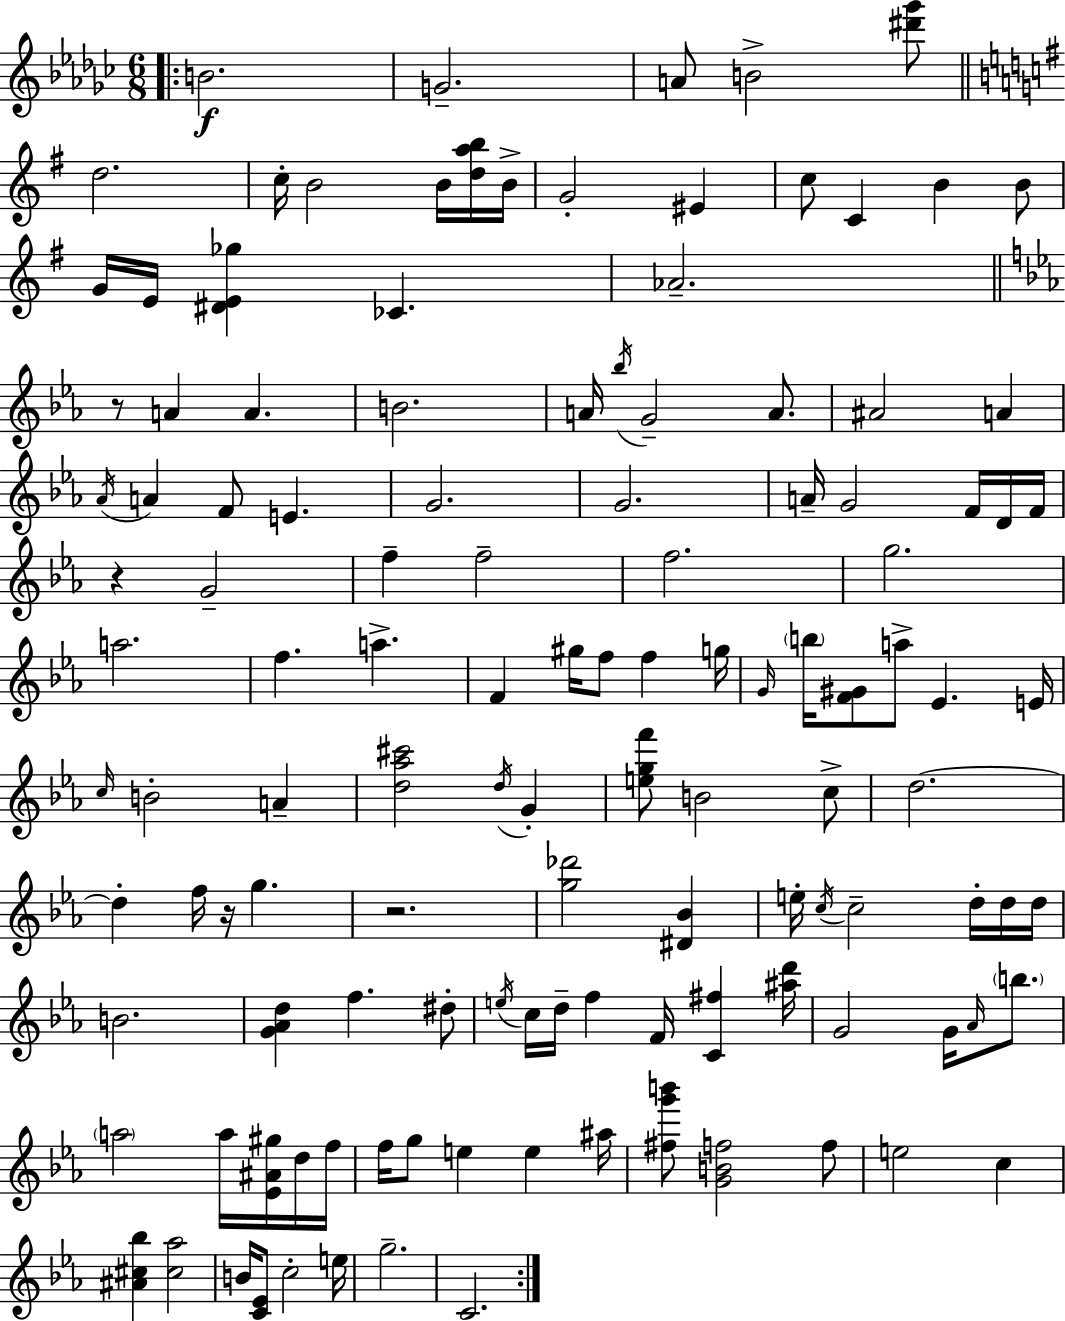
X:1
T:
M:6/8
L:1/8
K:Ebm
|: !f!=B6 | !tenuto!=G6 | =A !accent!=B4 [^d'g'] ||
K:G
d6 | .c/2 B4 B/2 [dab]/2 !accent!B/2 | .G4 ^E2 | c C2 B2 B |
G/2 E/2 [^DE_g]2 _C3 | !tenuto!_A6 ||
K:Eb
z =A2 =A3 | =B6 | =A/2 {/b/2} !tenuto!G4 =A3/2 | ^A4 =A2 |
{/A/2} =A2 F =E3 | G6 | G6 | !tenuto!=A/2 G4 F/2 D/2 F/2 |
z2 !tenuto!G4 | !tenuto!f2 !tenuto!f4 | f6 | g6 |
=a6 | f3 !accent!=a3 | F2 ^g/2 f f2 =g/2 | {G/2} =b/2 [F^G] !accent!=a E3 =E/2 |
{c/2} .=B4 !tenuto!=A2 | [da^c']4 {/d/2} .G2 | [=egf'] =B4 !accent!c | d6- |
.d2 f/2 z/2 g3 | z6 | [g_d']4 [^DB]2 | .=e/2 {/c/2} !tenuto!c4 .d/2 d/2 d/2 |
=B6 | [GAd]2 f3 .^d | {/=e/2} c/2 !tenuto!d/2 f2 F/2 [C^f]2 [^ad']/2 | G4 G/2 {A/2} =b3/2 |
=a4 =a/2 [E^A^g]/2 d/2 f/2 | f/2 g =e2 =e2 ^a/2 | [^fg'=b'] [G=B=f]4 =f | =e4 c2 |
[^A^cb]2 [^c_a]4 | =B/2 [CE] .c4 =e/2 | !tenuto!g6 | C6 :|